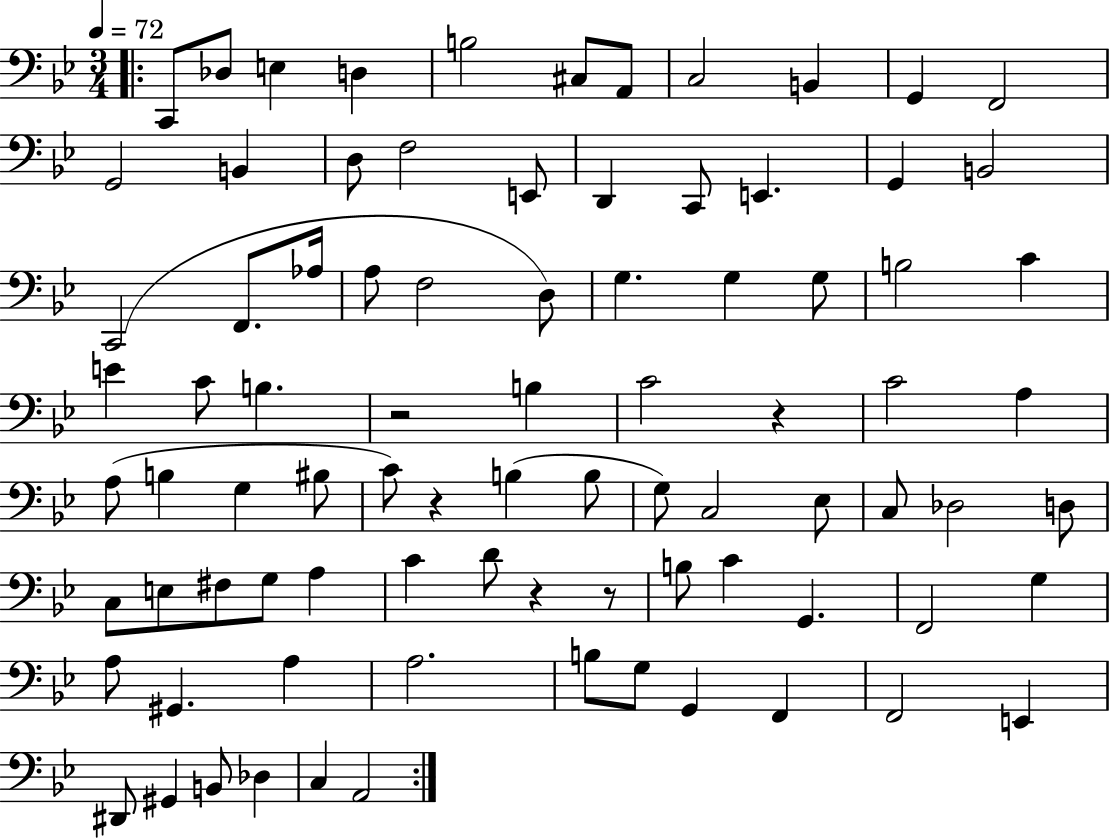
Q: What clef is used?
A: bass